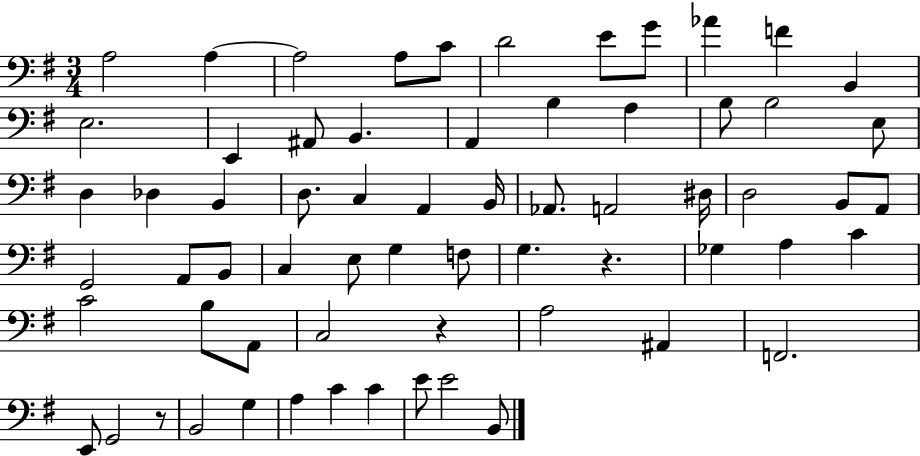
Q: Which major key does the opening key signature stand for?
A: G major